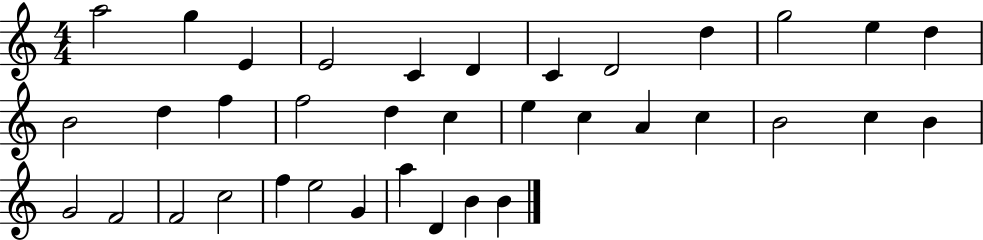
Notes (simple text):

A5/h G5/q E4/q E4/h C4/q D4/q C4/q D4/h D5/q G5/h E5/q D5/q B4/h D5/q F5/q F5/h D5/q C5/q E5/q C5/q A4/q C5/q B4/h C5/q B4/q G4/h F4/h F4/h C5/h F5/q E5/h G4/q A5/q D4/q B4/q B4/q